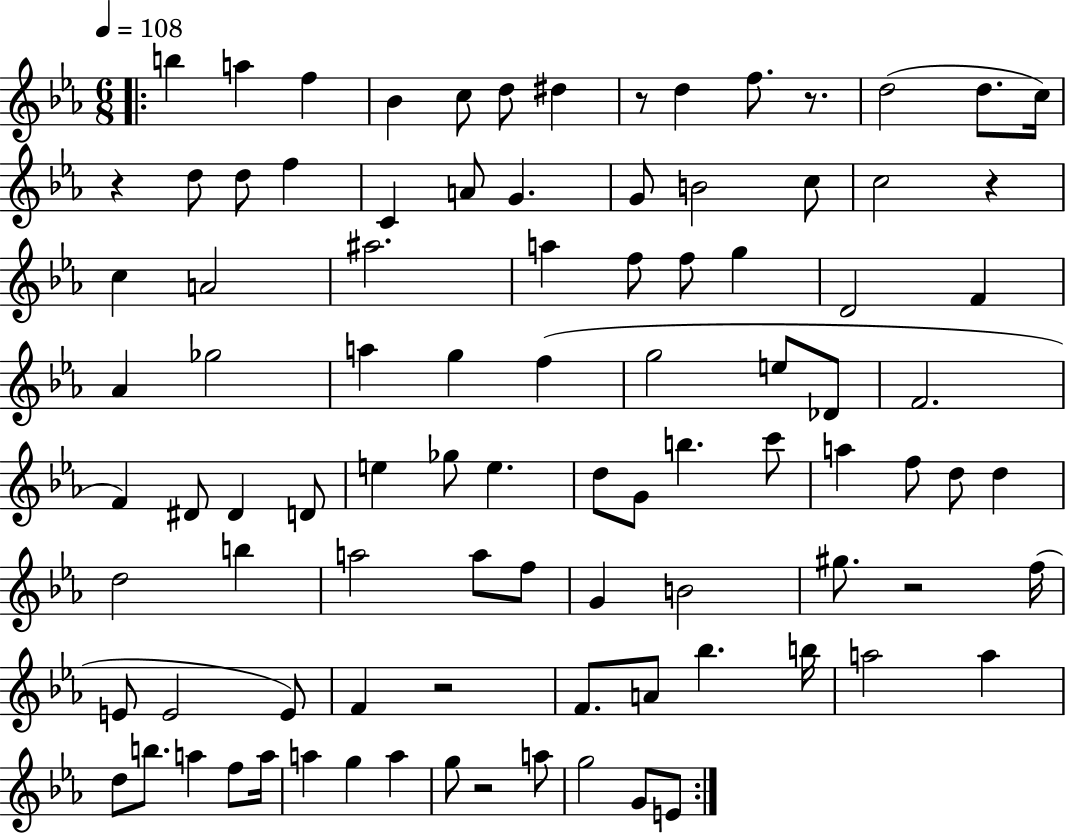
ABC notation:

X:1
T:
M:6/8
L:1/8
Q:1/4=108
K:Eb
|: =b2 =a2 f2 | B2 c d ^d2 | z d2 f3/2 z3/2 | (d4 d3/2 c/2) |
z2 d d f2 | C2 =A G3 | G =B4 c | c4 z2 |
c2 =A4 | ^a6 | =a2 f f g2 | D4 F2 |
A2 _g4 | =a2 g2 (f2 | g4 =e _D | F6 |
F2) ^D ^D2 =D | =e2 _g =e3 | d G =b3 c' | =a2 f d d2 |
d4 =b2 | =a4 =a f | G2 =B4 | ^g3/2 z4 (f/2 |
=E =E4 =E) | F2 z4 | F3/2 =A b3 =b/2 | =a4 =a2 |
d =b3/2 =a2 f =a/2 | =a2 g2 =a2 | g z4 =a | g4 G =E :|